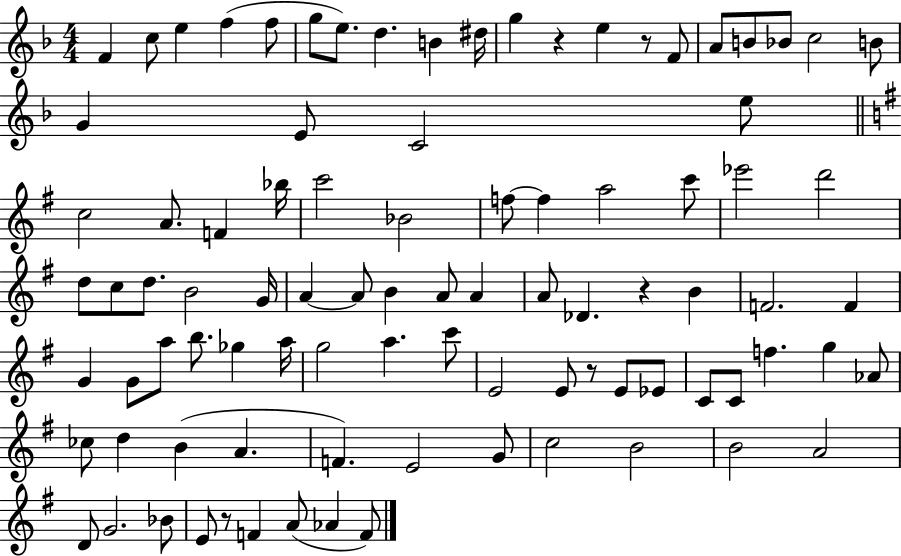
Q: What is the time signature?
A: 4/4